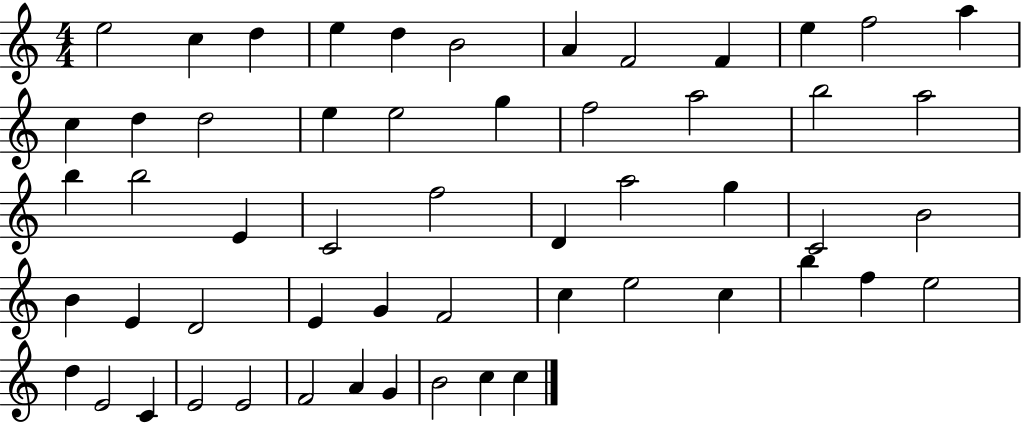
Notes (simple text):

E5/h C5/q D5/q E5/q D5/q B4/h A4/q F4/h F4/q E5/q F5/h A5/q C5/q D5/q D5/h E5/q E5/h G5/q F5/h A5/h B5/h A5/h B5/q B5/h E4/q C4/h F5/h D4/q A5/h G5/q C4/h B4/h B4/q E4/q D4/h E4/q G4/q F4/h C5/q E5/h C5/q B5/q F5/q E5/h D5/q E4/h C4/q E4/h E4/h F4/h A4/q G4/q B4/h C5/q C5/q